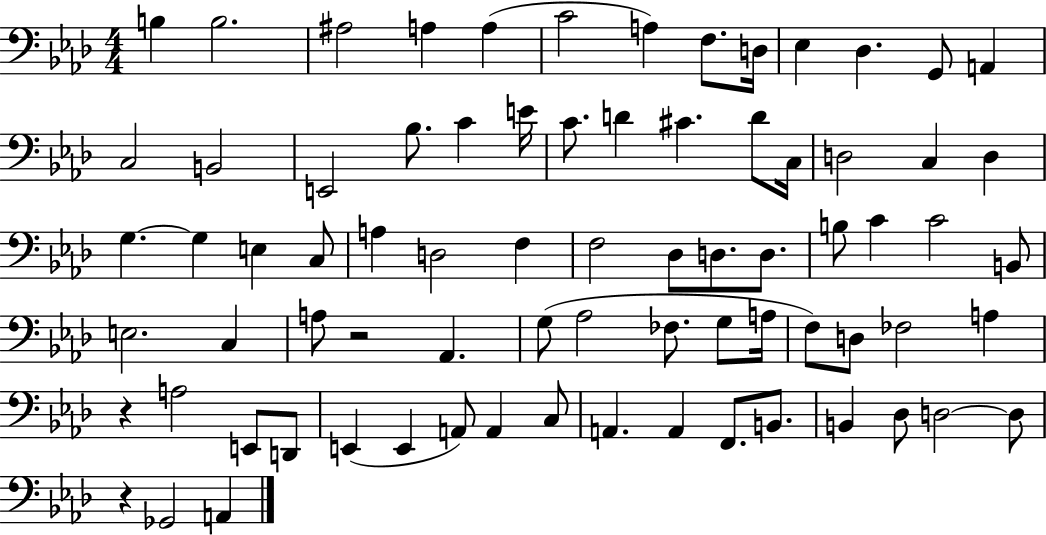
{
  \clef bass
  \numericTimeSignature
  \time 4/4
  \key aes \major
  b4 b2. | ais2 a4 a4( | c'2 a4) f8. d16 | ees4 des4. g,8 a,4 | \break c2 b,2 | e,2 bes8. c'4 e'16 | c'8. d'4 cis'4. d'8 c16 | d2 c4 d4 | \break g4.~ g4 e4 c8 | a4 d2 f4 | f2 des8 d8. d8. | b8 c'4 c'2 b,8 | \break e2. c4 | a8 r2 aes,4. | g8( aes2 fes8. g8 a16 | f8) d8 fes2 a4 | \break r4 a2 e,8 d,8 | e,4( e,4 a,8) a,4 c8 | a,4. a,4 f,8. b,8. | b,4 des8 d2~ d8 | \break r4 ges,2 a,4 | \bar "|."
}